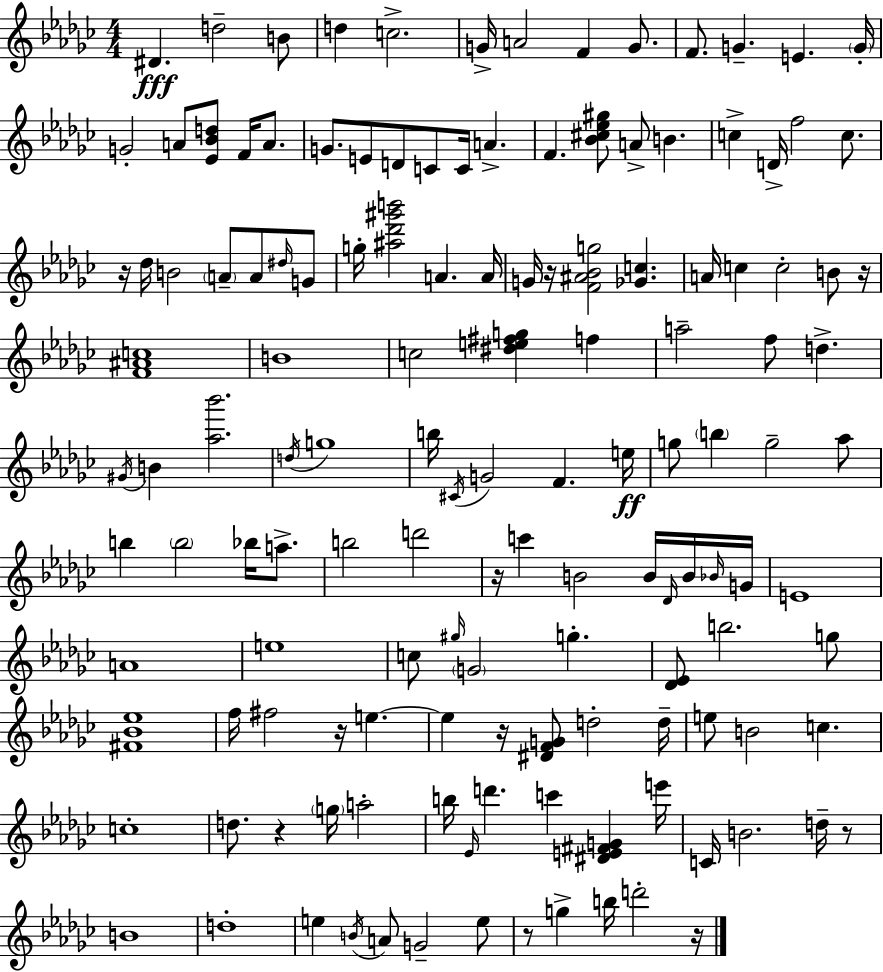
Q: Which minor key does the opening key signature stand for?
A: Eb minor